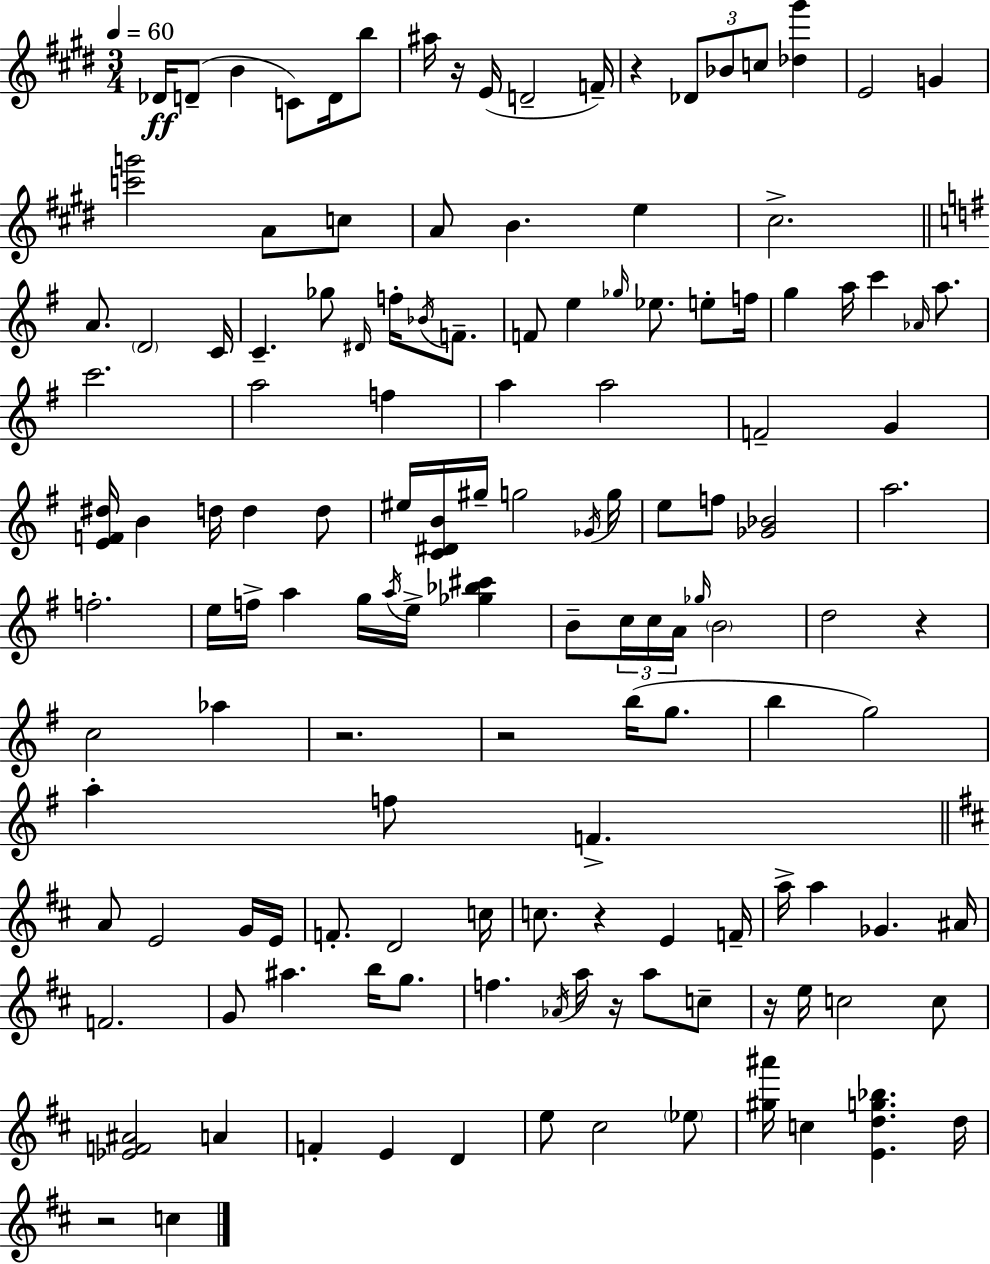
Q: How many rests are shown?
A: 9